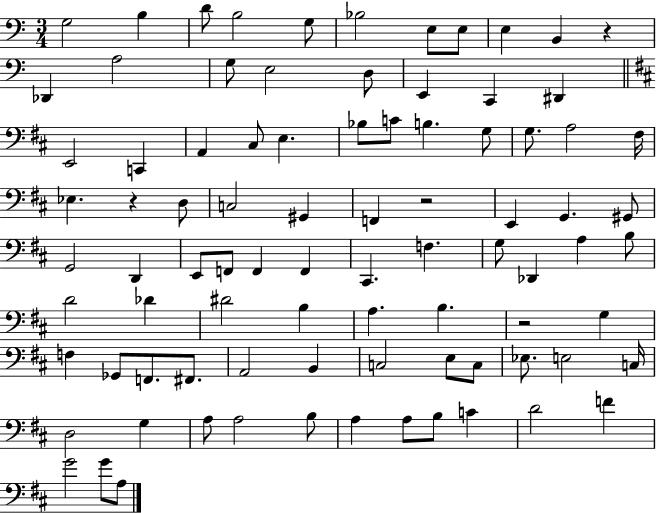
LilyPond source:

{
  \clef bass
  \numericTimeSignature
  \time 3/4
  \key c \major
  g2 b4 | d'8 b2 g8 | bes2 e8 e8 | e4 b,4 r4 | \break des,4 a2 | g8 e2 d8 | e,4 c,4 dis,4 | \bar "||" \break \key b \minor e,2 c,4 | a,4 cis8 e4. | bes8 c'8 b4. g8 | g8. a2 fis16 | \break ees4. r4 d8 | c2 gis,4 | f,4 r2 | e,4 g,4. gis,8 | \break g,2 d,4 | e,8 f,8 f,4 f,4 | cis,4. f4. | g8 des,4 a4 b8 | \break d'2 des'4 | dis'2 b4 | a4. b4. | r2 g4 | \break f4 ges,8 f,8. fis,8. | a,2 b,4 | c2 e8 c8 | ees8. e2 c16 | \break d2 g4 | a8 a2 b8 | a4 a8 b8 c'4 | d'2 f'4 | \break g'2 g'8 a8 | \bar "|."
}